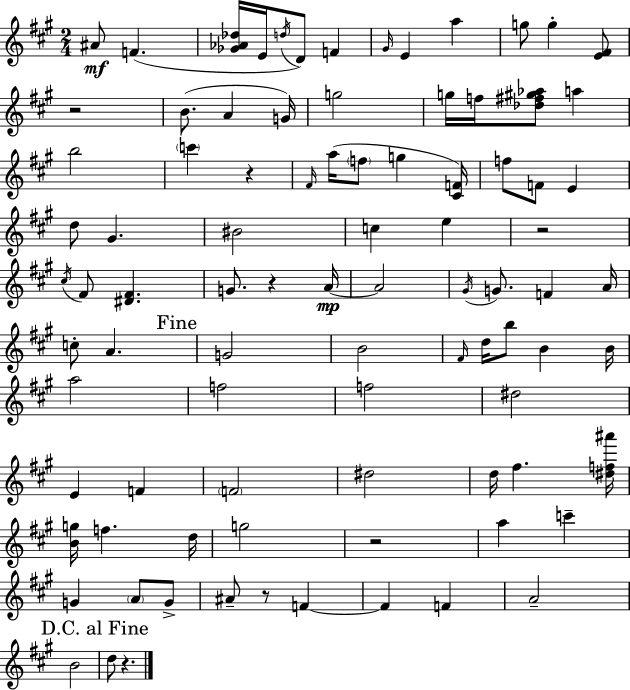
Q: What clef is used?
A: treble